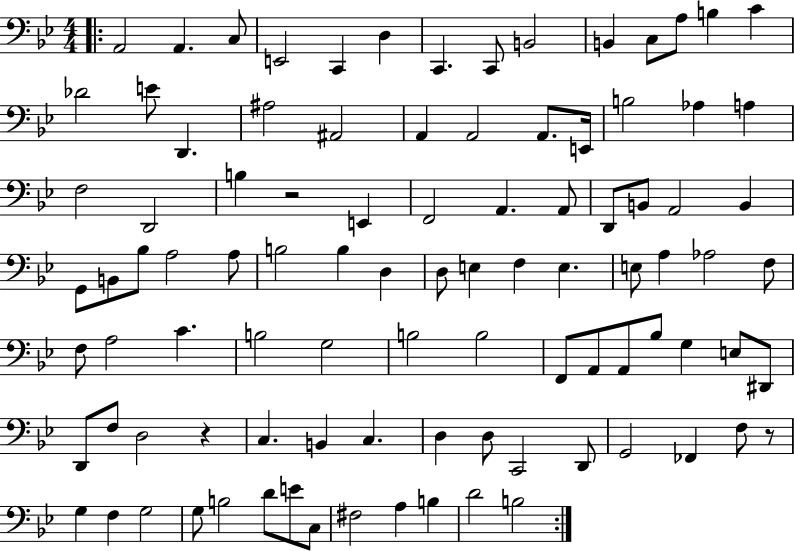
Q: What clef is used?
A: bass